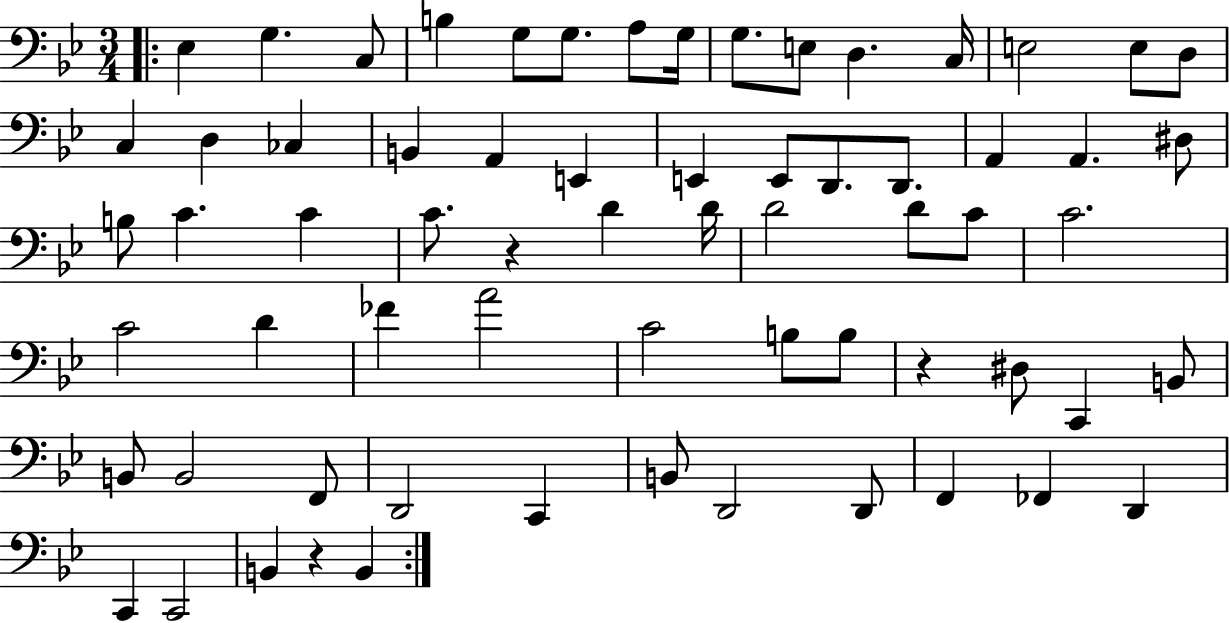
{
  \clef bass
  \numericTimeSignature
  \time 3/4
  \key bes \major
  \repeat volta 2 { \bar ".|:" ees4 g4. c8 | b4 g8 g8. a8 g16 | g8. e8 d4. c16 | e2 e8 d8 | \break c4 d4 ces4 | b,4 a,4 e,4 | e,4 e,8 d,8. d,8. | a,4 a,4. dis8 | \break b8 c'4. c'4 | c'8. r4 d'4 d'16 | d'2 d'8 c'8 | c'2. | \break c'2 d'4 | fes'4 a'2 | c'2 b8 b8 | r4 dis8 c,4 b,8 | \break b,8 b,2 f,8 | d,2 c,4 | b,8 d,2 d,8 | f,4 fes,4 d,4 | \break c,4 c,2 | b,4 r4 b,4 | }
}